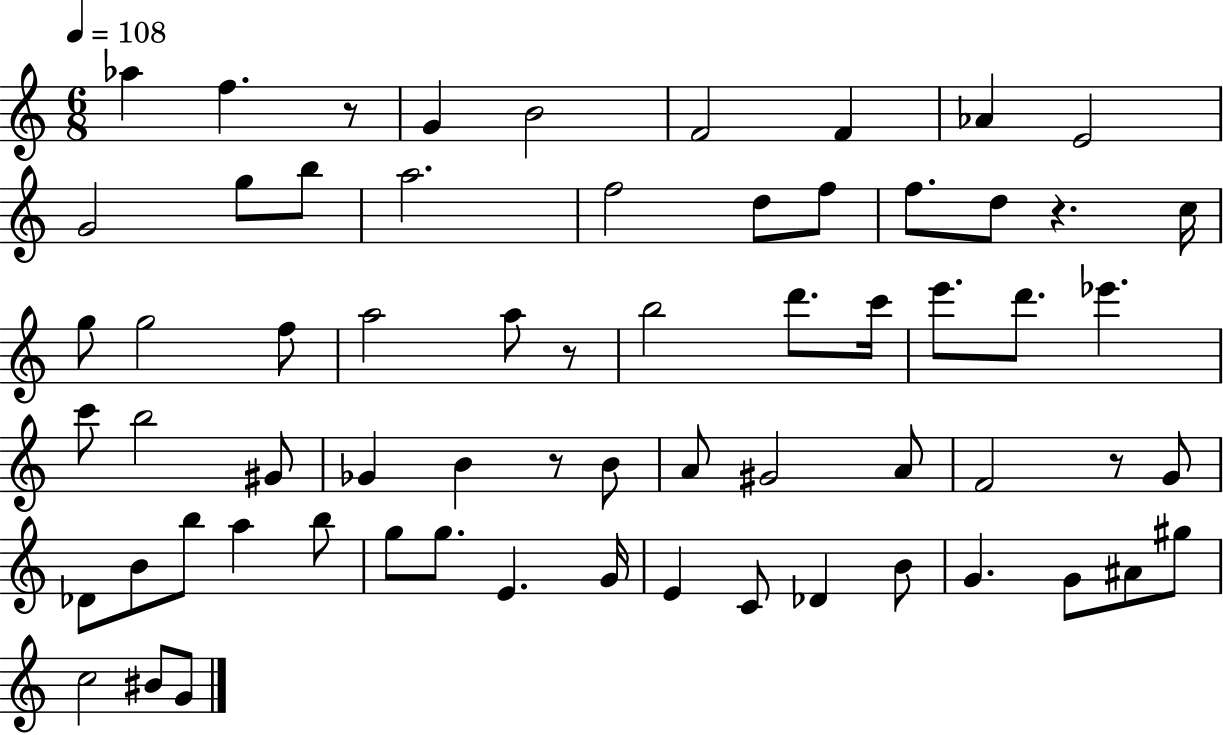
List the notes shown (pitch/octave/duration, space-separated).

Ab5/q F5/q. R/e G4/q B4/h F4/h F4/q Ab4/q E4/h G4/h G5/e B5/e A5/h. F5/h D5/e F5/e F5/e. D5/e R/q. C5/s G5/e G5/h F5/e A5/h A5/e R/e B5/h D6/e. C6/s E6/e. D6/e. Eb6/q. C6/e B5/h G#4/e Gb4/q B4/q R/e B4/e A4/e G#4/h A4/e F4/h R/e G4/e Db4/e B4/e B5/e A5/q B5/e G5/e G5/e. E4/q. G4/s E4/q C4/e Db4/q B4/e G4/q. G4/e A#4/e G#5/e C5/h B#4/e G4/e